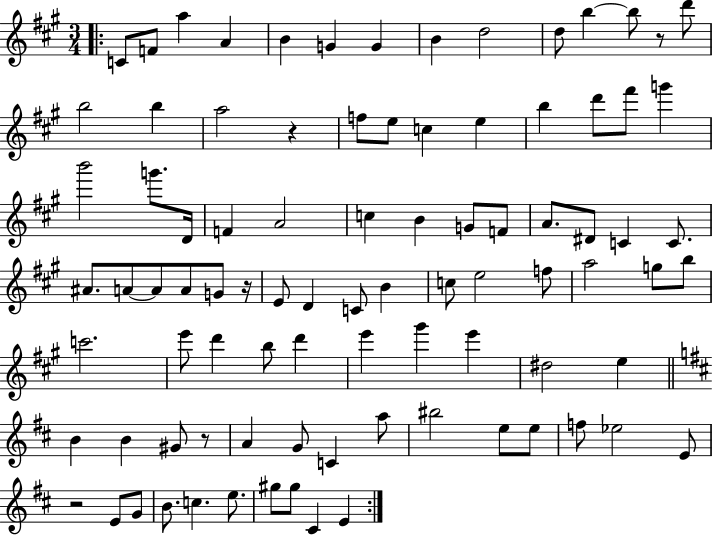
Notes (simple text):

C4/e F4/e A5/q A4/q B4/q G4/q G4/q B4/q D5/h D5/e B5/q B5/e R/e D6/e B5/h B5/q A5/h R/q F5/e E5/e C5/q E5/q B5/q D6/e F#6/e G6/q B6/h G6/e. D4/s F4/q A4/h C5/q B4/q G4/e F4/e A4/e. D#4/e C4/q C4/e. A#4/e. A4/e A4/e A4/e G4/e R/s E4/e D4/q C4/e B4/q C5/e E5/h F5/e A5/h G5/e B5/e C6/h. E6/e D6/q B5/e D6/q E6/q G#6/q E6/q D#5/h E5/q B4/q B4/q G#4/e R/e A4/q G4/e C4/q A5/e B#5/h E5/e E5/e F5/e Eb5/h E4/e R/h E4/e G4/e B4/e. C5/q. E5/e. G#5/e G#5/e C#4/q E4/q